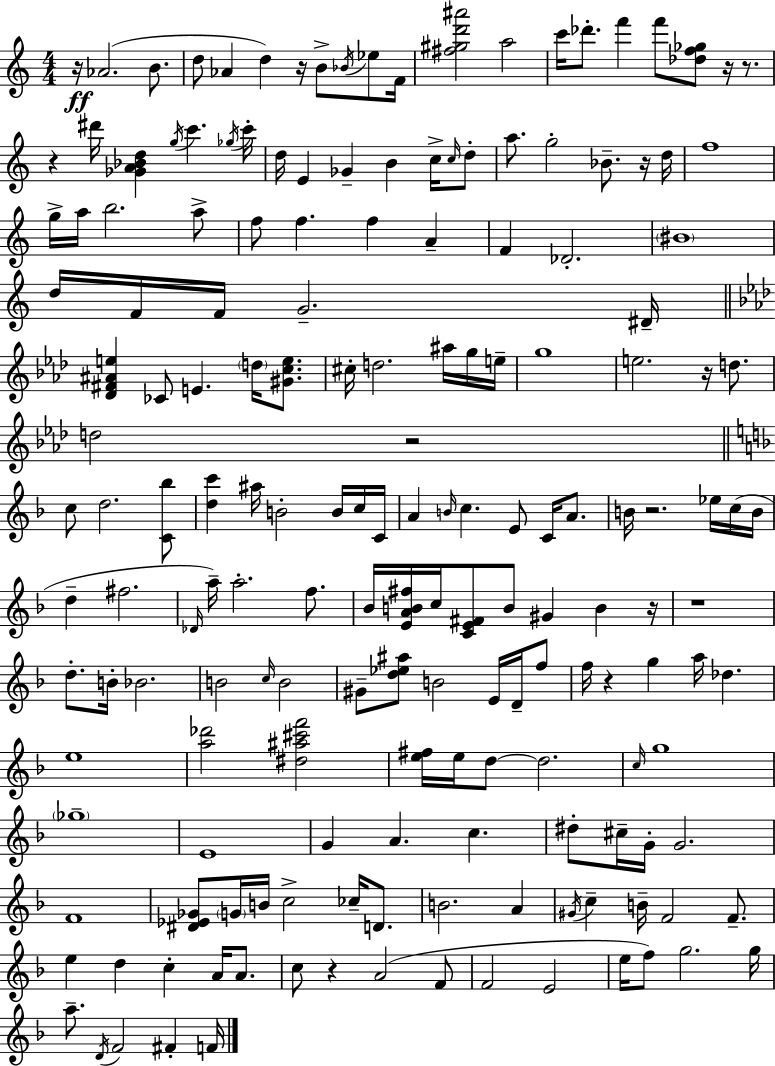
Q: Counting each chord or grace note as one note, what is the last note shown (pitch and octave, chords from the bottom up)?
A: F4